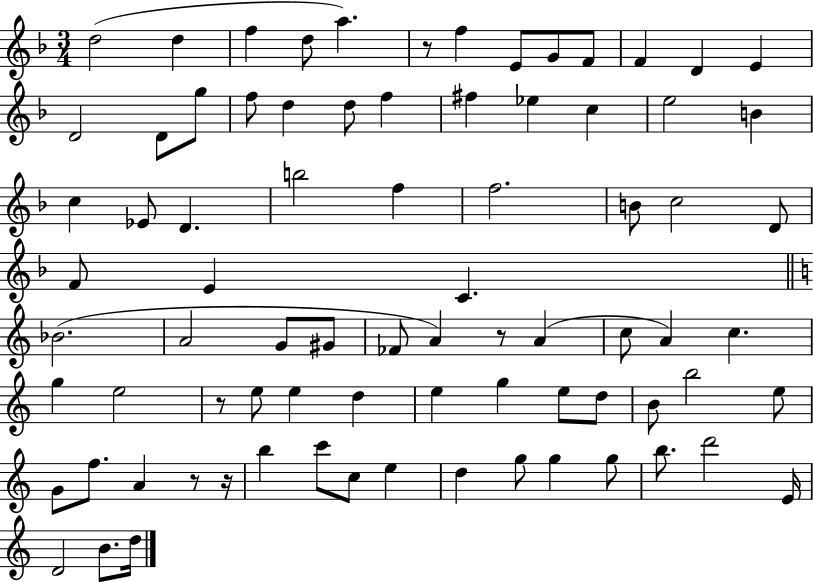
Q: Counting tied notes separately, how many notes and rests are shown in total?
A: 80